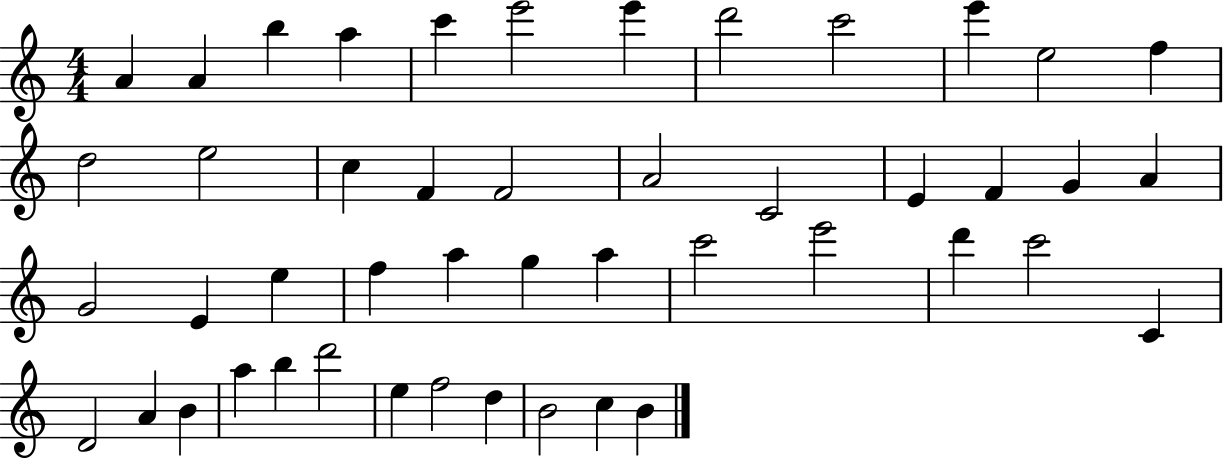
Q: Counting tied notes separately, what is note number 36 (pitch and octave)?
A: D4